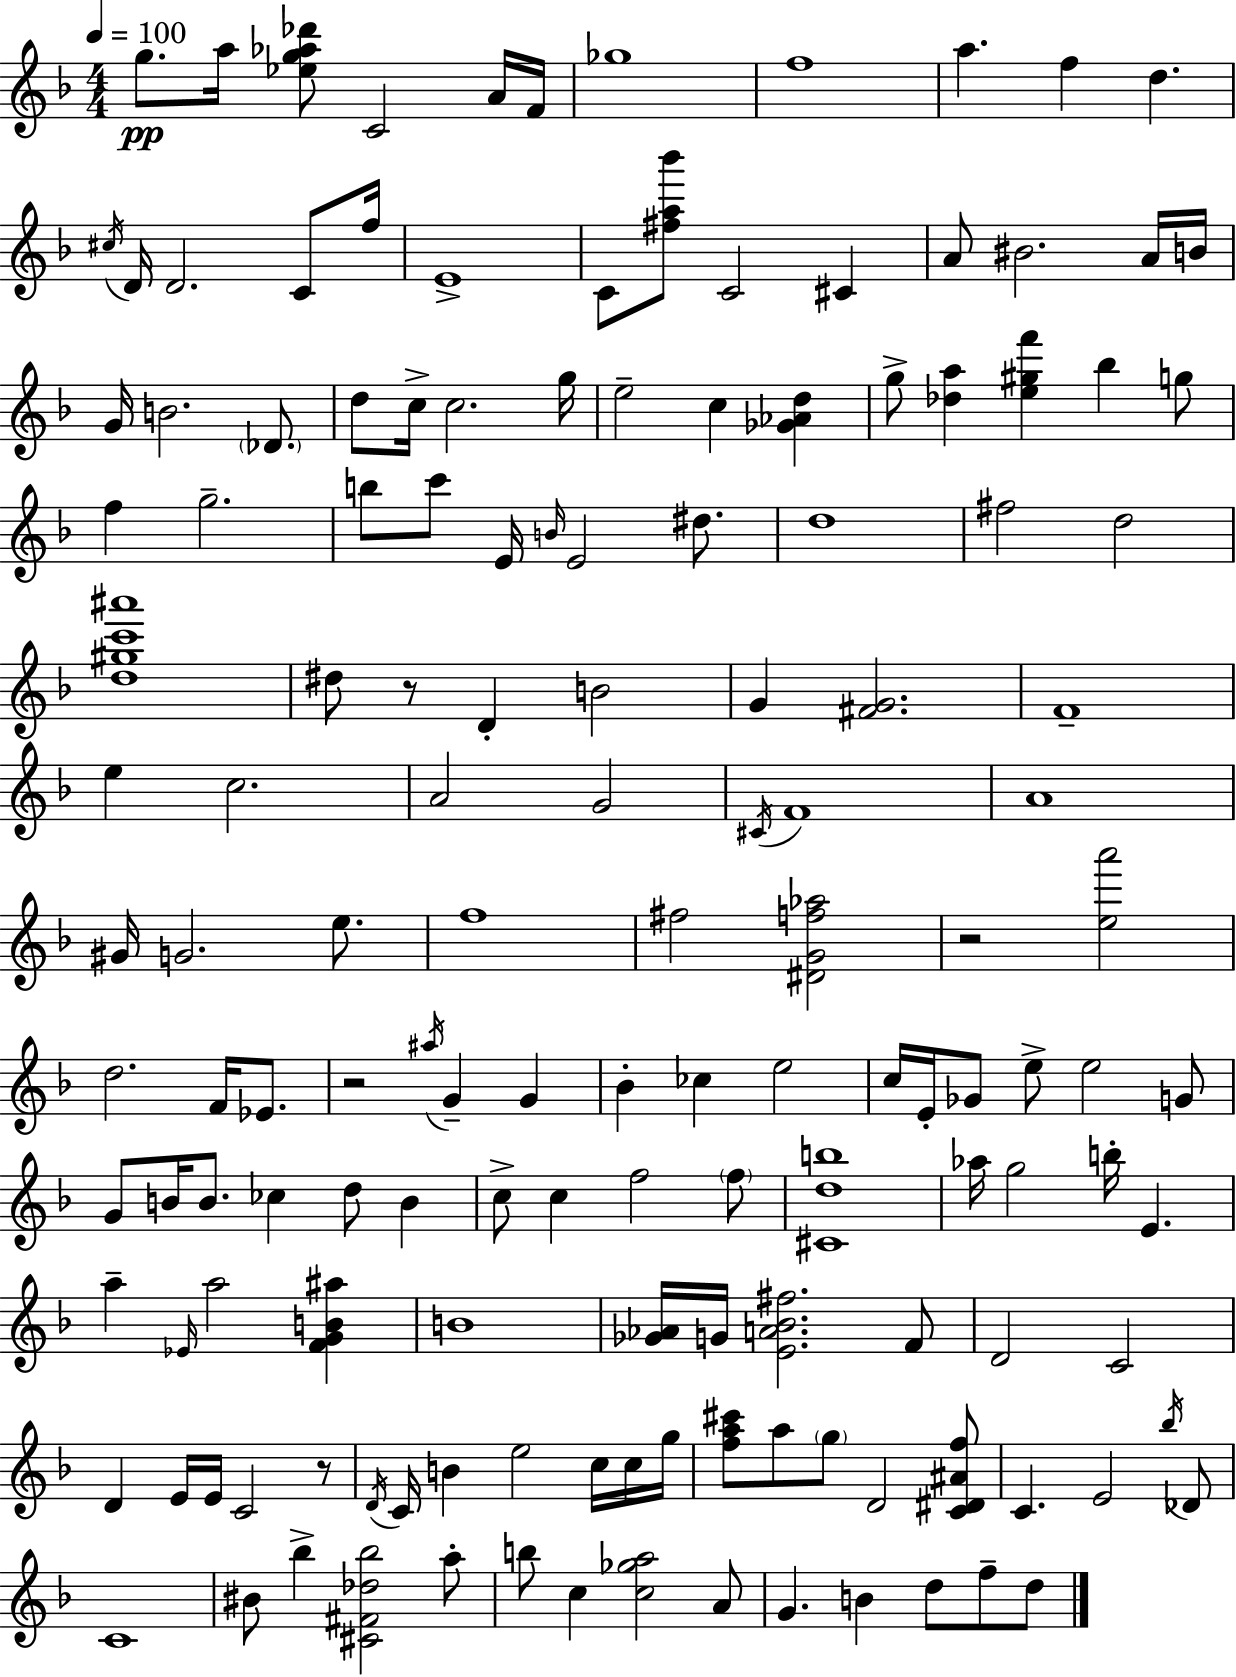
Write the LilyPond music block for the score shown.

{
  \clef treble
  \numericTimeSignature
  \time 4/4
  \key d \minor
  \tempo 4 = 100
  g''8.\pp a''16 <ees'' g'' aes'' des'''>8 c'2 a'16 f'16 | ges''1 | f''1 | a''4. f''4 d''4. | \break \acciaccatura { cis''16 } d'16 d'2. c'8 f''16 | e'1-> | c'8 <fis'' a'' bes'''>8 c'2 cis'4 | a'8 bis'2. a'16 b'16 | \break g'16 b'2. \parenthesize des'8. | d''8 c''16-> c''2. g''16 | e''2-- c''4 <ges' aes' d''>4 | g''8-> <des'' a''>4 <e'' gis'' f'''>4 bes''4 g''8 | \break f''4 g''2.-- | b''8 c'''8 e'16 \grace { b'16 } e'2 dis''8. | d''1 | fis''2 d''2 | \break <d'' gis'' c''' ais'''>1 | dis''8 r8 d'4-. b'2 | g'4 <fis' g'>2. | f'1-- | \break e''4 c''2. | a'2 g'2 | \acciaccatura { cis'16 } f'1 | a'1 | \break gis'16 g'2. e''8. | f''1 | fis''2 <dis' g' f'' aes''>2 | r2 <e'' a'''>2 | \break d''2. f'16 ees'8. | r2 \acciaccatura { ais''16 } g'4-- g'4 | bes'4-. ces''4 e''2 | c''16 e'16-. ges'8 e''8-> e''2 g'8 | \break g'8 b'16 b'8. ces''4 d''8 b'4 | c''8-> c''4 f''2 \parenthesize f''8 | <cis' d'' b''>1 | aes''16 g''2 b''16-. e'4. | \break a''4-- \grace { ees'16 } a''2 <f' g' b' ais''>4 | b'1 | <ges' aes'>16 g'16 <e' a' bes' fis''>2. f'8 | d'2 c'2 | \break d'4 e'16 e'16 c'2 r8 | \acciaccatura { d'16 } c'16 b'4 e''2 c''16 c''16 g''16 | <f'' a'' cis'''>8 a''8 \parenthesize g''8 d'2 <c' dis' ais' f''>8 | c'4. e'2 \acciaccatura { bes''16 } des'8 | \break c'1 | bis'8 bes''4-> <cis' fis' des'' bes''>2 a''8-. | b''8 c''4 <c'' ges'' a''>2 a'8 | g'4. b'4 d''8 f''8-- d''8 | \break \bar "|."
}